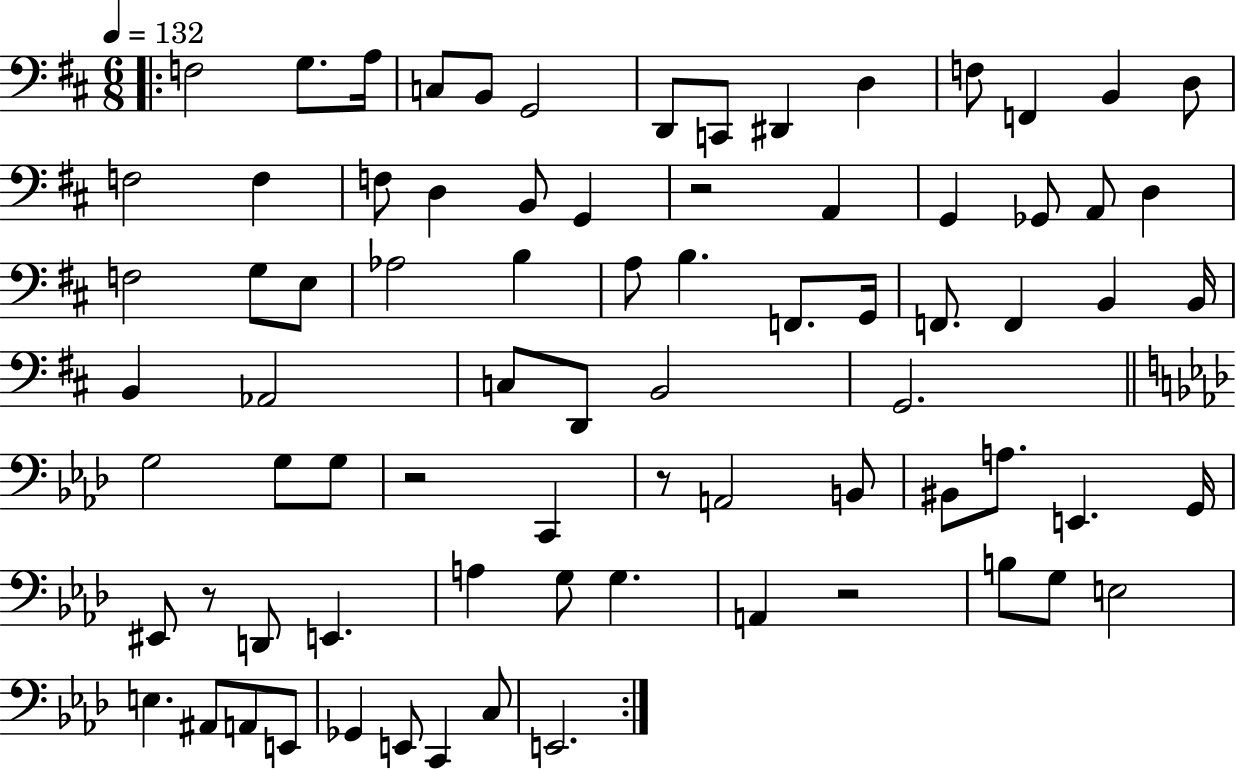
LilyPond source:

{
  \clef bass
  \numericTimeSignature
  \time 6/8
  \key d \major
  \tempo 4 = 132
  \repeat volta 2 { \bar ".|:" f2 g8. a16 | c8 b,8 g,2 | d,8 c,8 dis,4 d4 | f8 f,4 b,4 d8 | \break f2 f4 | f8 d4 b,8 g,4 | r2 a,4 | g,4 ges,8 a,8 d4 | \break f2 g8 e8 | aes2 b4 | a8 b4. f,8. g,16 | f,8. f,4 b,4 b,16 | \break b,4 aes,2 | c8 d,8 b,2 | g,2. | \bar "||" \break \key f \minor g2 g8 g8 | r2 c,4 | r8 a,2 b,8 | bis,8 a8. e,4. g,16 | \break eis,8 r8 d,8 e,4. | a4 g8 g4. | a,4 r2 | b8 g8 e2 | \break e4. ais,8 a,8 e,8 | ges,4 e,8 c,4 c8 | e,2. | }
}